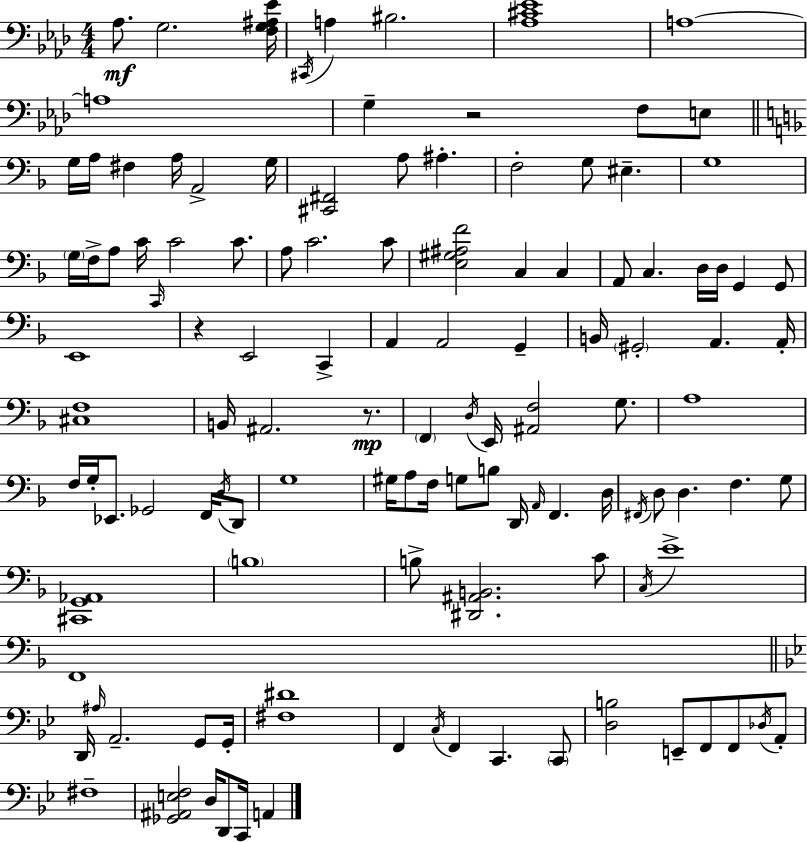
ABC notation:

X:1
T:
M:4/4
L:1/8
K:Ab clef=bass
!mf!A,3/2 G,6 [F,G,^A,E]/2 | {/^C,,/2} =A,2 ^B,6 | [A,^CE]8 | =A,8- |
=A,8 | !tenuto!G,2 z4 F, =E, ||
K:Dm clef=bass
G,/2 A,/2 ^F,2 A,/2 !accent!A,,4 G,/2 | [^C,,^F,,]4 A, .^A,3 | .F,4 G, !tenuto!^E,3 | G,8 |
G,/2 !accent!F,/2 A, C/2 {C,,/2} C4 C3/2 | A, C6 C | [E,^G,^A,F]4 C,2 C,2 | A,, C,3 D,/2 D,/2 G,,2 G,, |
E,,8 | z2 E,,4 !accent!C,,2 | A,,2 A,,4 !tenuto!G,,2 | =B,,/2 .^G,,4 A,,3 .A,,/2 |
[^C,F,]8 | =B,,/2 ^A,,6 !mp!z3/2 | F,,2 {/D,/2} E,,/2 [^A,,F,]4 G,3/2 | A,8 |
F,/2 .G,/2 _E,,3/2 _G,,4 F,,/2 {/D,/2} D,, | G,8 | ^G,/2 A, F,/2 =G, =B, D,,/2 {A,,/2} F,,3 D,/2 | {/^F,,/2} D, D,3 =F,3 G, |
[^C,,G,,_A,,]8 | =B,8 | !accent!=B, [^D,,^A,,=B,,]6 C | {/C,/2} !accent!E8 |
F,,8 ||
K:Gm clef=bass
D,,/2 {^A,/2} !tenuto!=A,,6 G,, .G,,/2 | [^F,^D]8 | F,,2 {/C,/2} F,,2 C,,3 C,, | [D,=B,]4 !tenuto!=E,, F,, F,, {/_D,/2} .A,, |
!tenuto!^F,8 | [_G,,^A,,=E,F,]4 D,/2 D,, C,,/2 =A,,2 |]